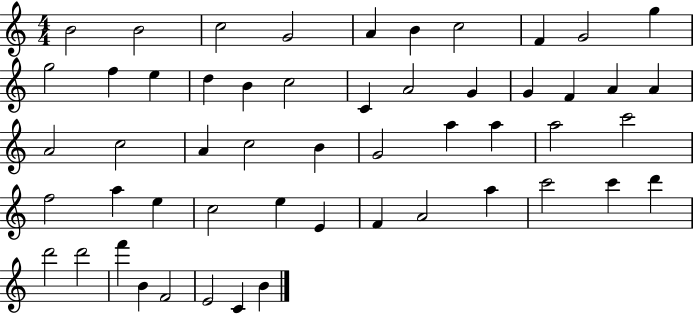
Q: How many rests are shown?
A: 0